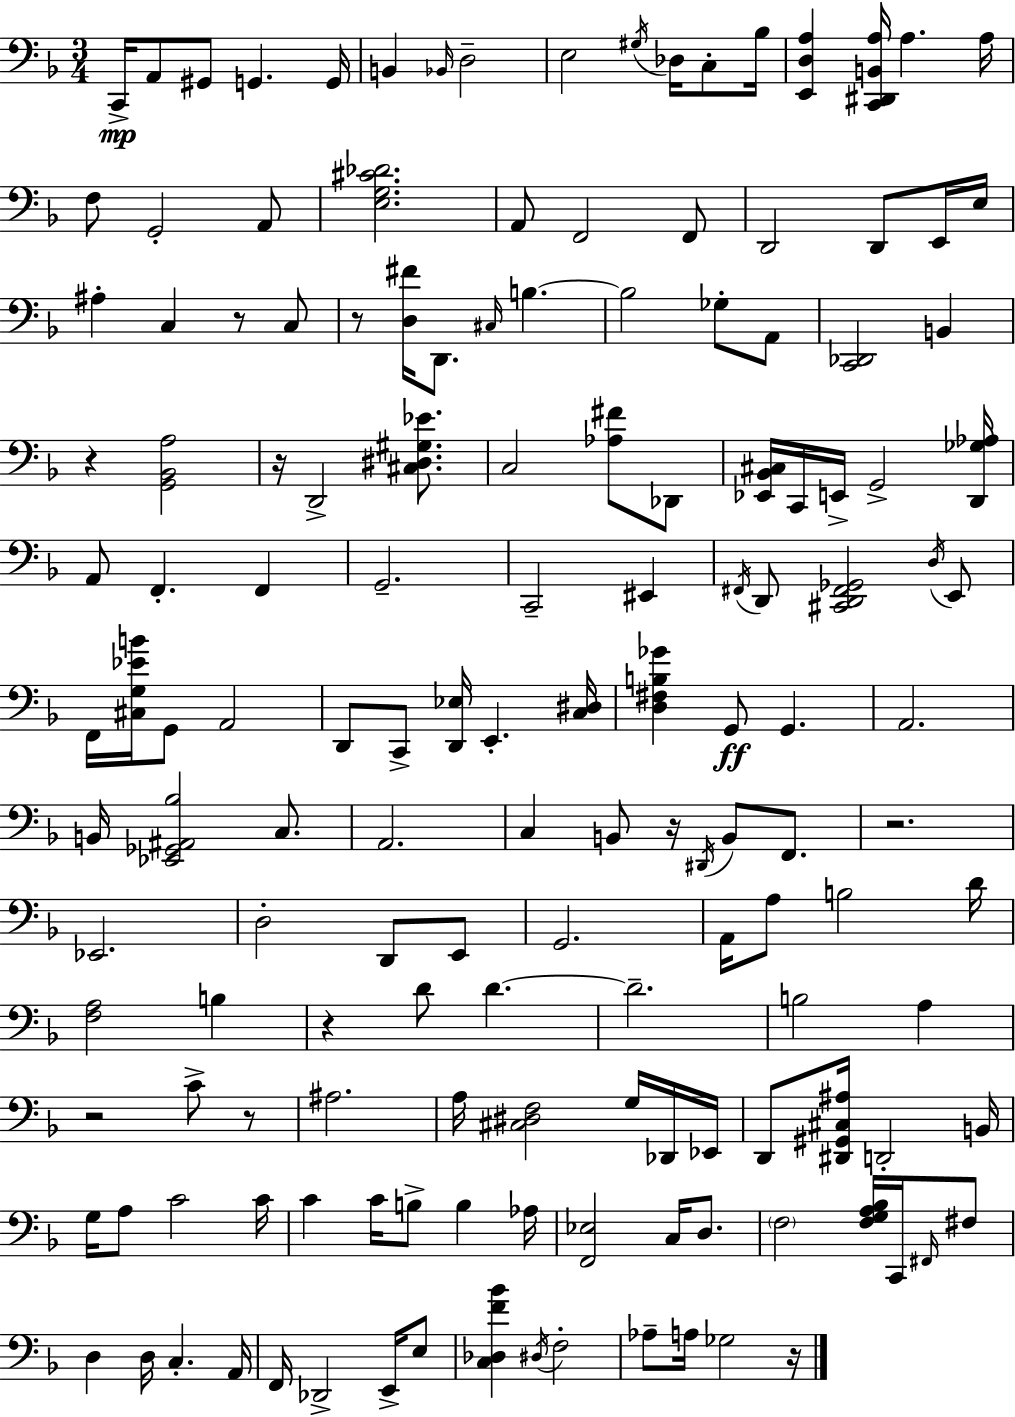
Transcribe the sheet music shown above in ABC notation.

X:1
T:
M:3/4
L:1/8
K:Dm clef=bass
!mp!!accent!C,,/2 A,, ^G,, =G,,3 =G,,/2 | =B,,2 {_B,,/2} !tenuto!D,4 | E,4 {/^G,/2} _D,/2 .C, B,/2 | [E,,D,A,]2 [C,,^D,,=B,,A,]/2 A,3 A,/2 |
F, .G,,4 A,, | [E,G,^C_D]6 | A,, F,,4 F,, | D,,4 D,, E,,/2 E,/2 |
.^A,2 C,2 z C, | z [D,^F]/2 D,,3/2 {^C,/2} =B,3- | =B,4 ._G, A,, | [C,,_D,,]4 =B,,2 |
z2 [G,,B,,A,]4 | z/2 !accent!D,,4 [^C,^D,^G,_E]3/2 | C,4 [_A,^F] _D,, | [_E,,B,,^C,]/2 =C,,/2 !accent!=E,,/2 !accent!G,,4 [D,,_G,_A,]/2 |
A,, .F,,3 F,,2 | !tenuto!G,,6 | !tenuto!C,,4 ^E,,2 | {/^F,,/2} D,, [^C,,D,,^F,,_G,,]4 {/D,/2} E,, |
F,,/2 [^C,G,_E=B]/2 G,, A,,4 | D,, !accent!C,, [D,,_E,]/2 .=E,,3 [C,^D,]/2 | [D,^F,=B,_G]2 !ff!=G,, =G,,3 | A,,6 |
=B,,/2 [_E,,_G,,^A,,_B,]4 C,3/2 | A,,6 | C,2 =B,, z/2 {/^D,,/2} =B,, F,,3/2 | z6 |
_E,,6 | .D,4 D,, E,, | G,,6 | A,,/2 A, =B,4 D/2 |
[F,A,]4 =B,2 | z2 D D3- | !tenuto!D6 | =B,4 A,2 |
z4 !accent!C z | ^A,6 | A,/2 [^C,^D,F,]4 G,/2 _D,,/2 _E,,/2 | D,, [^D,,^G,,^C,^A,]/2 .=D,,4 =B,,/2 |
G,/2 A, C4 C/2 | C2 C/2 !accent!=B, =B,2 _A,/2 | [F,,_E,]4 C,/2 D,3/2 | F,4 [F,G,A,B,]/2 C,,/2 {^F,,/2} ^F, |
D,2 D,/2 .C,3 A,,/2 | F,,/2 !accent!_D,,4 !accent!E,,/2 E, | [C,_D,FB]2 {/^D,/2} .F,4 | !tenuto!_A, =A,/2 _G,4 z/2 |]